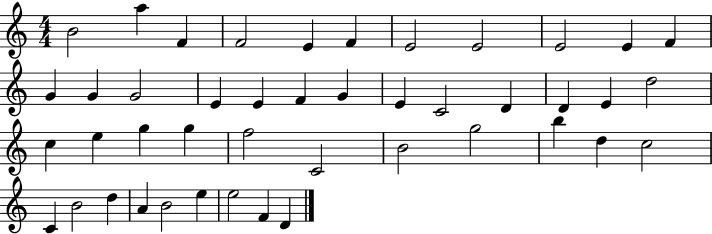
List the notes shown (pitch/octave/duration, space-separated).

B4/h A5/q F4/q F4/h E4/q F4/q E4/h E4/h E4/h E4/q F4/q G4/q G4/q G4/h E4/q E4/q F4/q G4/q E4/q C4/h D4/q D4/q E4/q D5/h C5/q E5/q G5/q G5/q F5/h C4/h B4/h G5/h B5/q D5/q C5/h C4/q B4/h D5/q A4/q B4/h E5/q E5/h F4/q D4/q